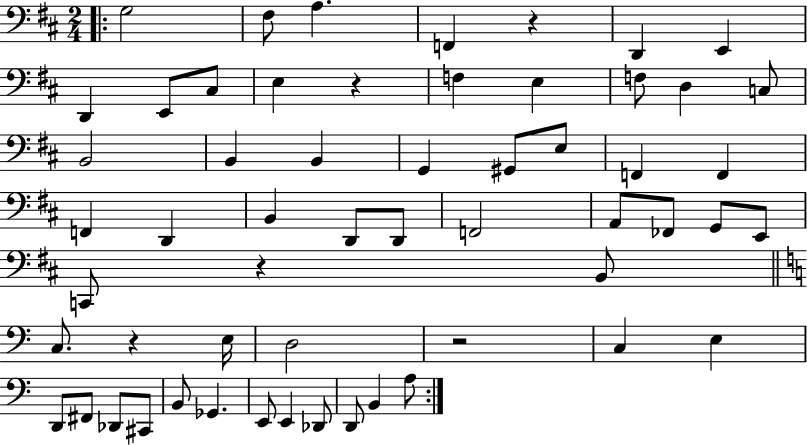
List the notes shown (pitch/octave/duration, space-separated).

G3/h F#3/e A3/q. F2/q R/q D2/q E2/q D2/q E2/e C#3/e E3/q R/q F3/q E3/q F3/e D3/q C3/e B2/h B2/q B2/q G2/q G#2/e E3/e F2/q F2/q F2/q D2/q B2/q D2/e D2/e F2/h A2/e Fb2/e G2/e E2/e C2/e R/q B2/e C3/e. R/q E3/s D3/h R/h C3/q E3/q D2/e F#2/e Db2/e C#2/e B2/e Gb2/q. E2/e E2/q Db2/e D2/e B2/q A3/e